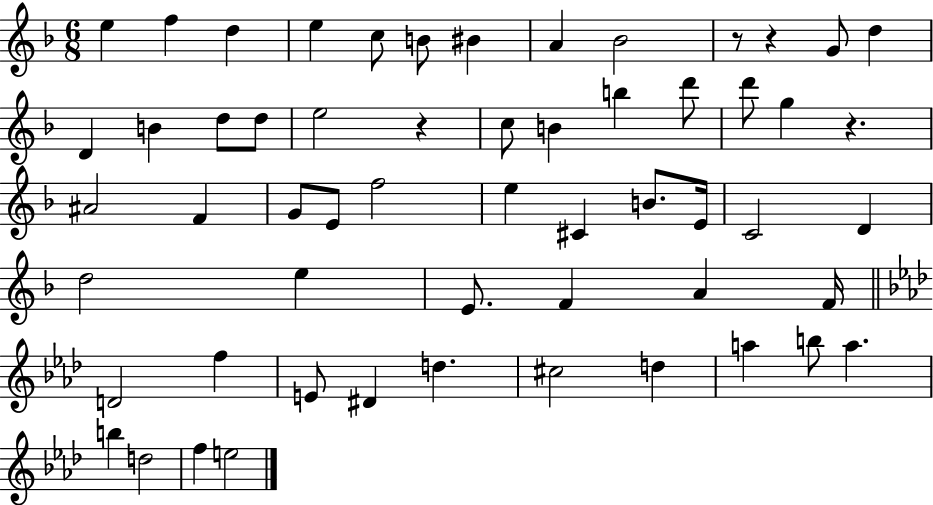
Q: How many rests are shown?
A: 4